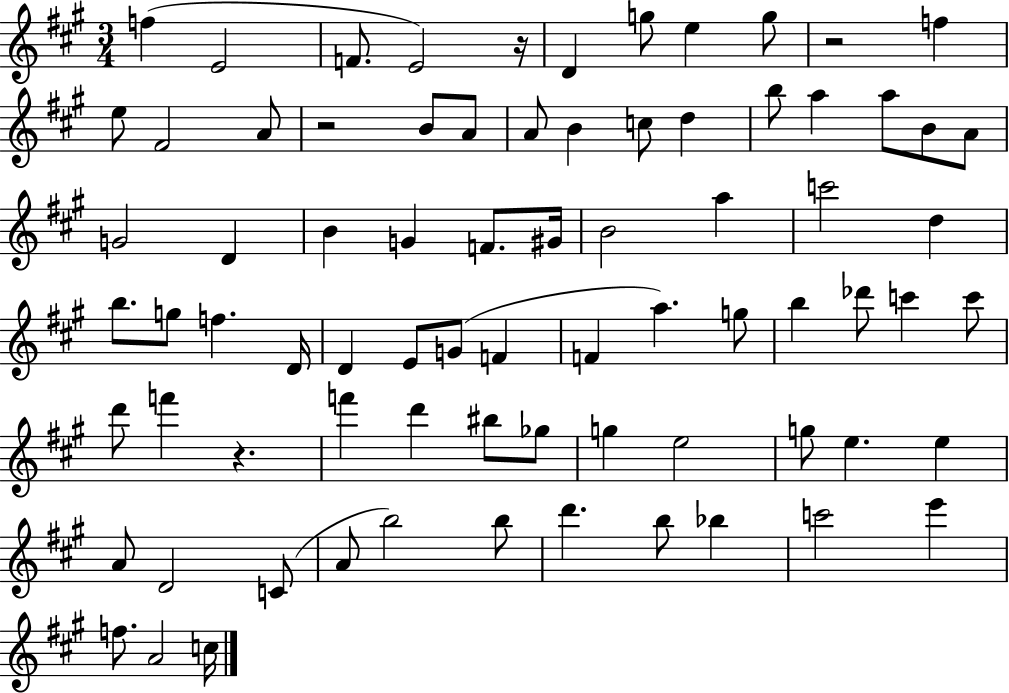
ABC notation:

X:1
T:
M:3/4
L:1/8
K:A
(=f2 E4 | =F3/2 E4) z/2 | D2 =g e2 =g | z4 =f2 |
e F4 A | z4 B A | A B2 =c d2 | b a2 a B A |
=G4 D2 | B2 =G2 =F3/2 ^G/2 | B4 a2 | =c'4 d2 |
b3/2 =g =f3 D/2 | D2 E (=G =F2 | =F2 a3) =g | b2 _d' =c'2 =c' |
d' =f'2 z3 | =f'2 d'2 ^b _g | =g2 e4 | =g e3 e2 |
A D4 (=C | A b4) b | d'3 b _b2 | =c'4 e'2 |
=f3/2 A4 =c/2 |]